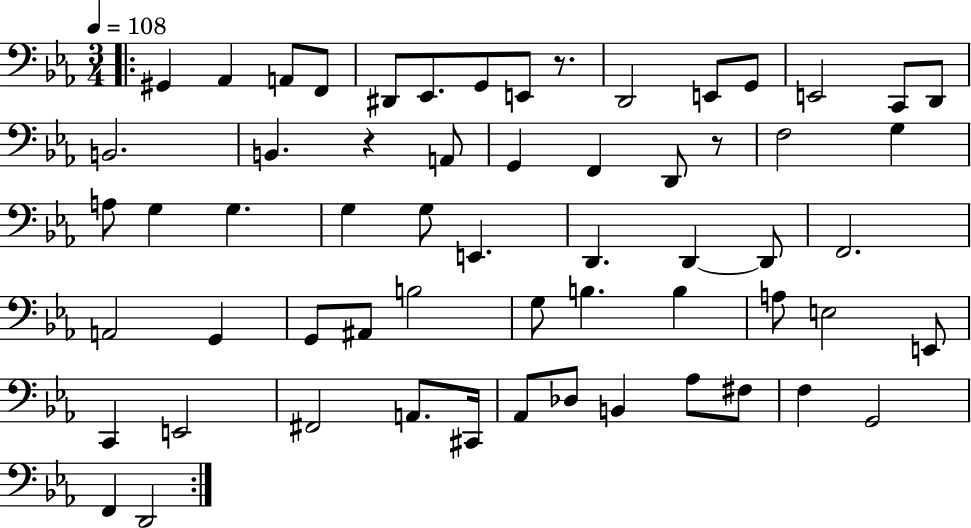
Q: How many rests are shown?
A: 3